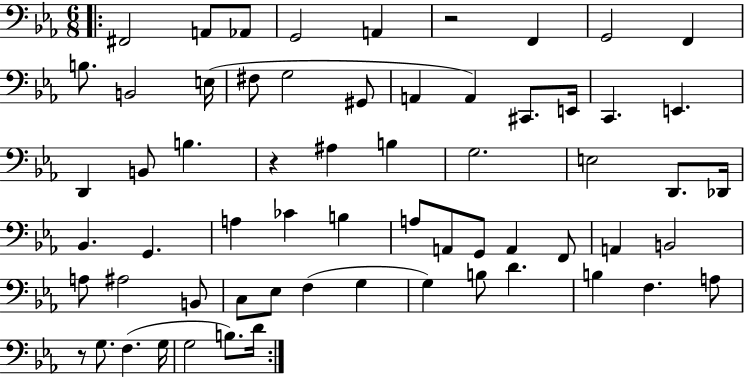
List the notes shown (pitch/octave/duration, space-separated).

F#2/h A2/e Ab2/e G2/h A2/q R/h F2/q G2/h F2/q B3/e. B2/h E3/s F#3/e G3/h G#2/e A2/q A2/q C#2/e. E2/s C2/q. E2/q. D2/q B2/e B3/q. R/q A#3/q B3/q G3/h. E3/h D2/e. Db2/s Bb2/q. G2/q. A3/q Cb4/q B3/q A3/e A2/e G2/e A2/q F2/e A2/q B2/h A3/e A#3/h B2/e C3/e Eb3/e F3/q G3/q G3/q B3/e D4/q. B3/q F3/q. A3/e R/e G3/e. F3/q. G3/s G3/h B3/e. D4/s